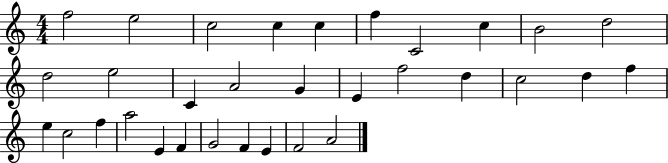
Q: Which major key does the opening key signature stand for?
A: C major